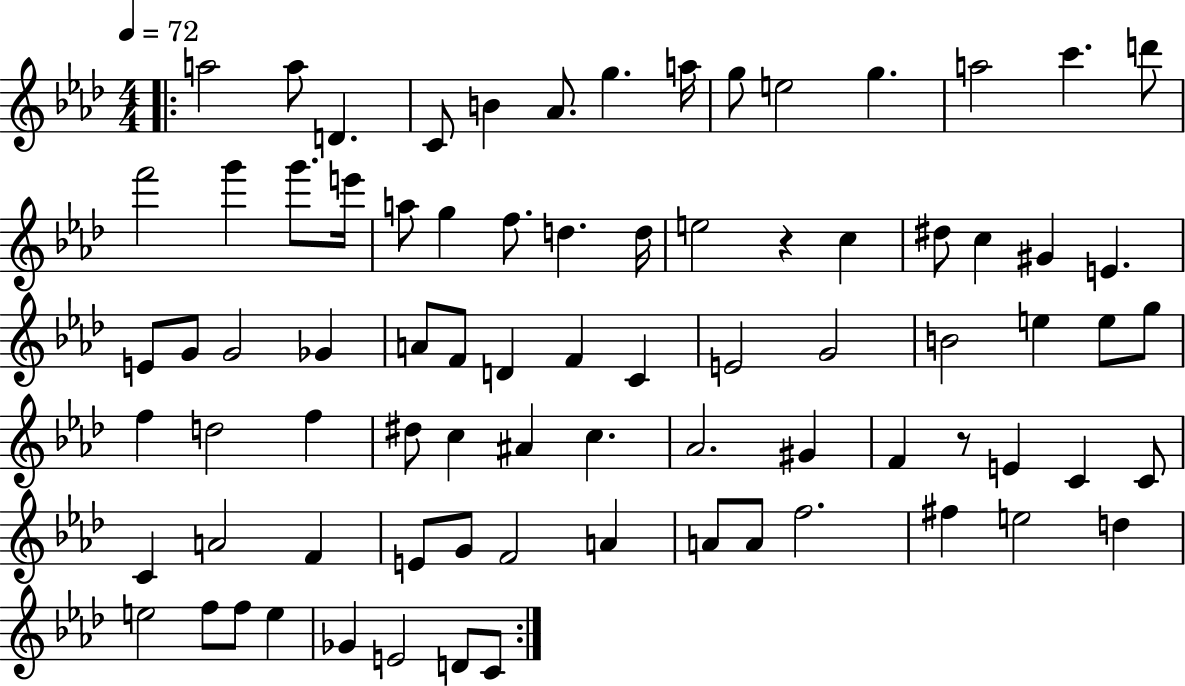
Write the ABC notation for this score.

X:1
T:
M:4/4
L:1/8
Q:1/4=72
K:Ab
|: =a4 =a =D3 | C =B2 A3/2 g3 =a/2 | g =e4 g3 | =a4 c'3 =d' |
f'4 g'2 g'3/2 =e'/2 | =a g2 f3/2 =d3 =d/2 | =e4 z2 c2 | ^d c2 ^G2 =E3 |
=E G G4 _G2 | =A F =D2 F2 C2 | =E4 G4 | =B4 =e2 =e g |
f2 =d4 f2 | ^d c2 ^A2 c3 | A6 ^G2 | F2 z =E2 C2 C |
C2 =A4 F2 | =E G F4 =A2 | =A =A f6 | ^f2 =e4 =d2 |
=e4 f f =e2 | _G2 =E4 =D C :|